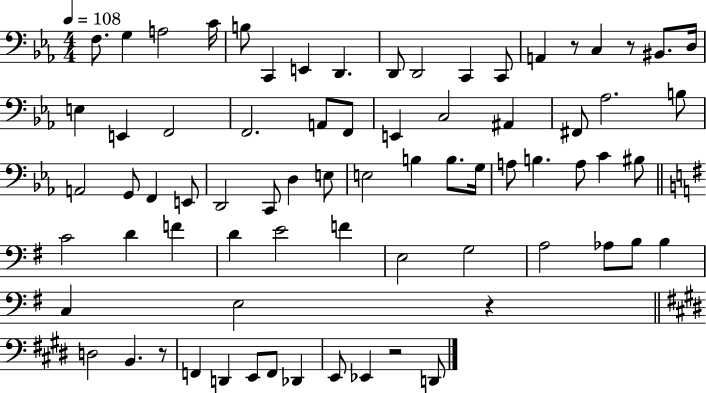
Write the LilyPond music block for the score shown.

{
  \clef bass
  \numericTimeSignature
  \time 4/4
  \key ees \major
  \tempo 4 = 108
  f8. g4 a2 c'16 | b8 c,4 e,4 d,4. | d,8 d,2 c,4 c,8 | a,4 r8 c4 r8 bis,8. d16 | \break e4 e,4 f,2 | f,2. a,8 f,8 | e,4 c2 ais,4 | fis,8 aes2. b8 | \break a,2 g,8 f,4 e,8 | d,2 c,8 d4 e8 | e2 b4 b8. g16 | a8 b4. a8 c'4 bis8 | \break \bar "||" \break \key g \major c'2 d'4 f'4 | d'4 e'2 f'4 | e2 g2 | a2 aes8 b8 b4 | \break c4 e2 r4 | \bar "||" \break \key e \major d2 b,4. r8 | f,4 d,4 e,8 f,8 des,4 | e,8 ees,4 r2 d,8 | \bar "|."
}